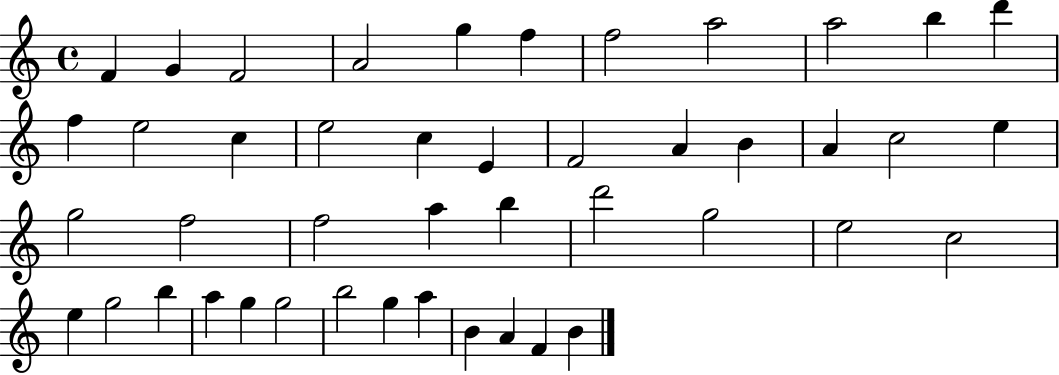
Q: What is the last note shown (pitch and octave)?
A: B4